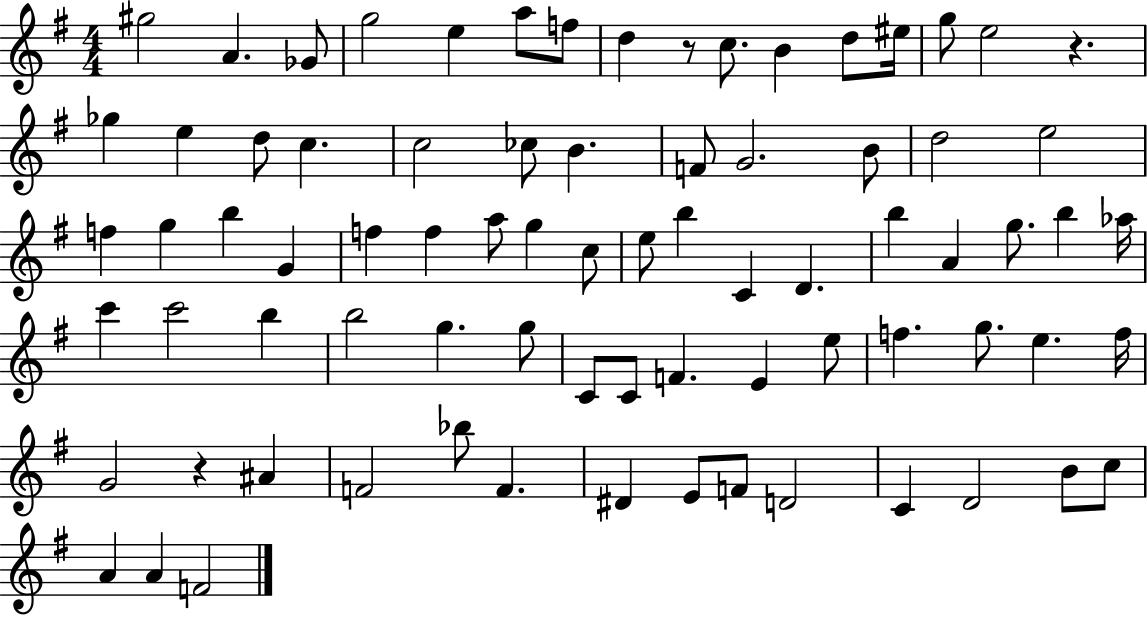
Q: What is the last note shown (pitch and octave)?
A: F4